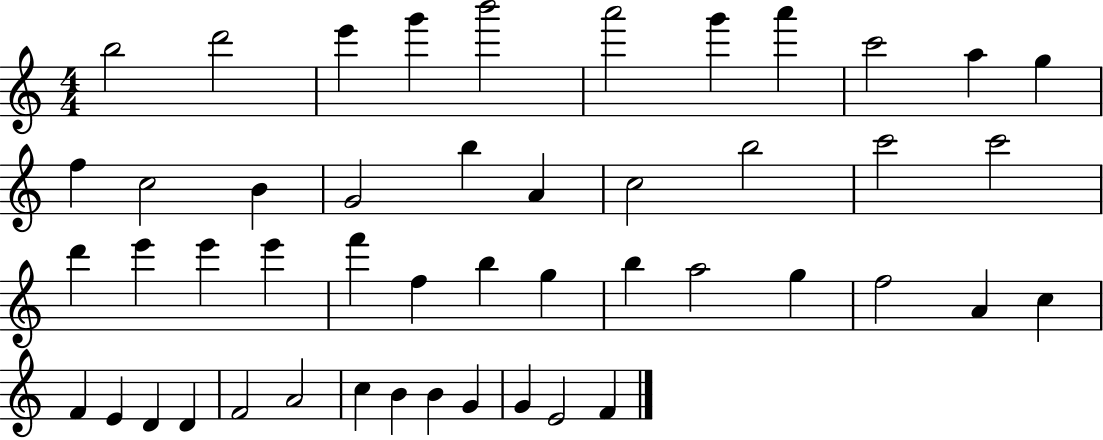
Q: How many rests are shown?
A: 0